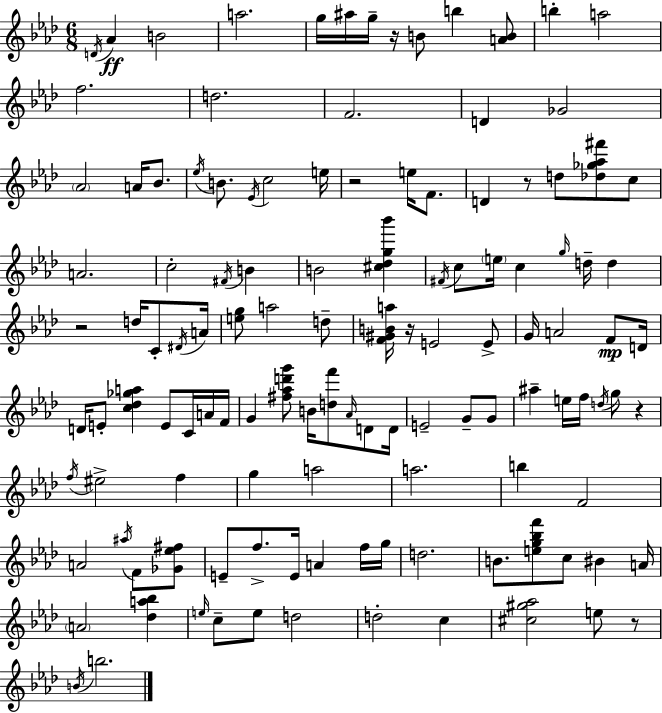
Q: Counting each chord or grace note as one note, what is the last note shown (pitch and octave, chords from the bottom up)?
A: B5